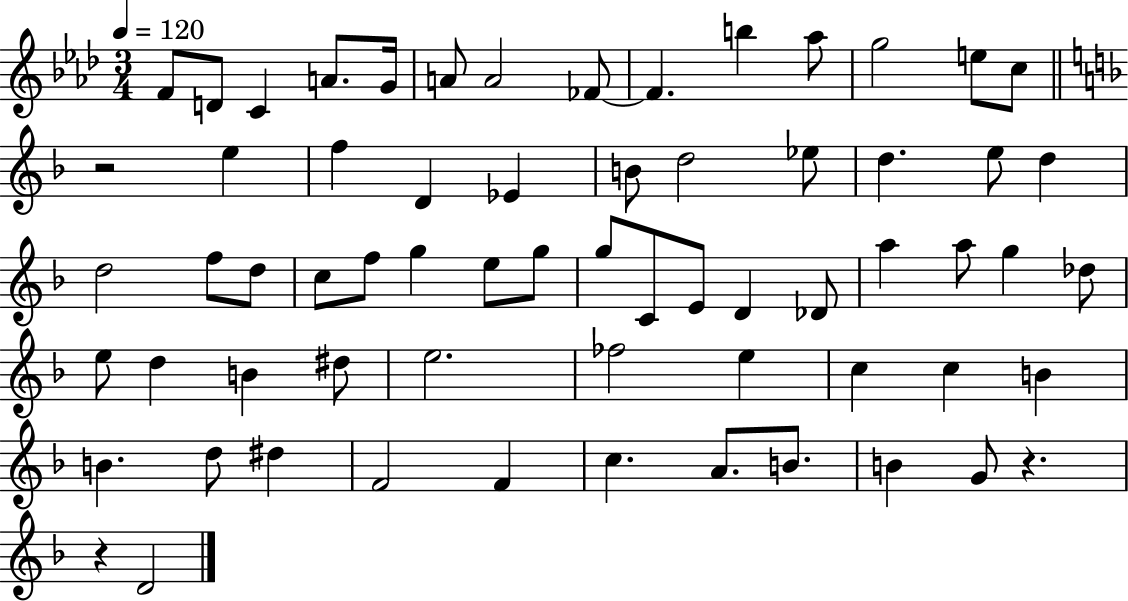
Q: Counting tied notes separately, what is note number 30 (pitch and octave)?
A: G5